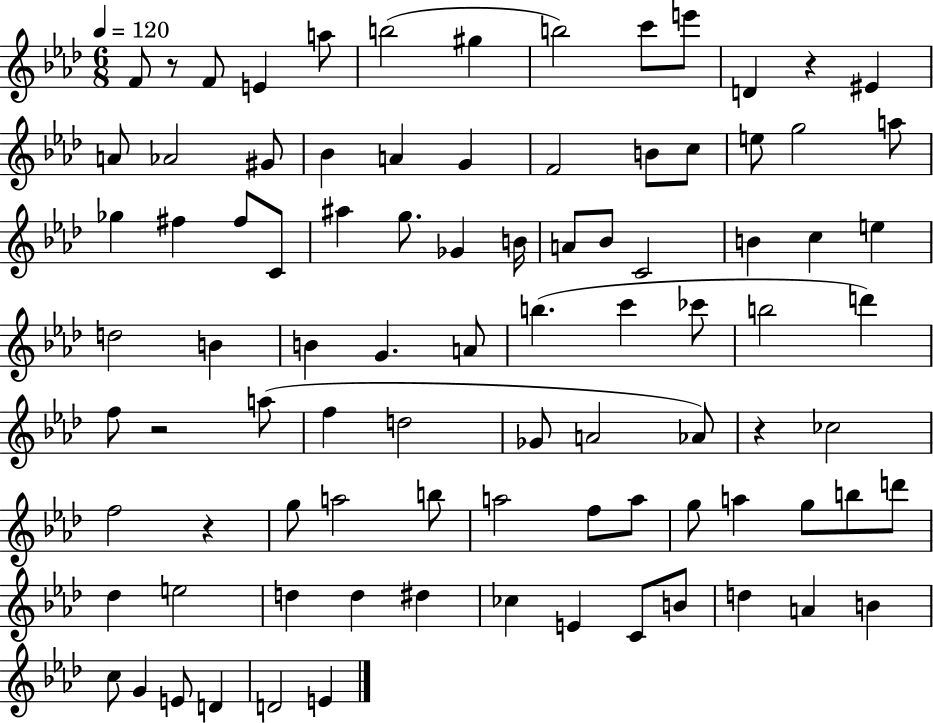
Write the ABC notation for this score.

X:1
T:
M:6/8
L:1/8
Q:1/4=120
K:Ab
F z F =E2 =a | (=b4 ^g2 | =b4) c' =e' | =D2 z2 ^E2 |
=A _A4 ^G | B2 =A2 G2 | F4 =B c | =e g4 =a |
_g2 ^f2 ^f C | ^a2 g3/2 _G2 =B/2 | =A B C4 | =B2 c2 =e2 |
=d4 =B2 | =B2 G3 =A | (=b3 c'2 _c' | =b4 =d'2) |
f z4 (=a | f2 =d4 | _G =A4 _A) | z2 _c4 |
f4 z2 | g =a4 =b | =a4 f =a | g =a2 g =b =d' |
d2 =e4 | =d2 =d2 ^d2 | _c2 =E2 =C =B | =d2 =A2 =B2 |
c G2 =E =D2 | =D4 =E2 |]